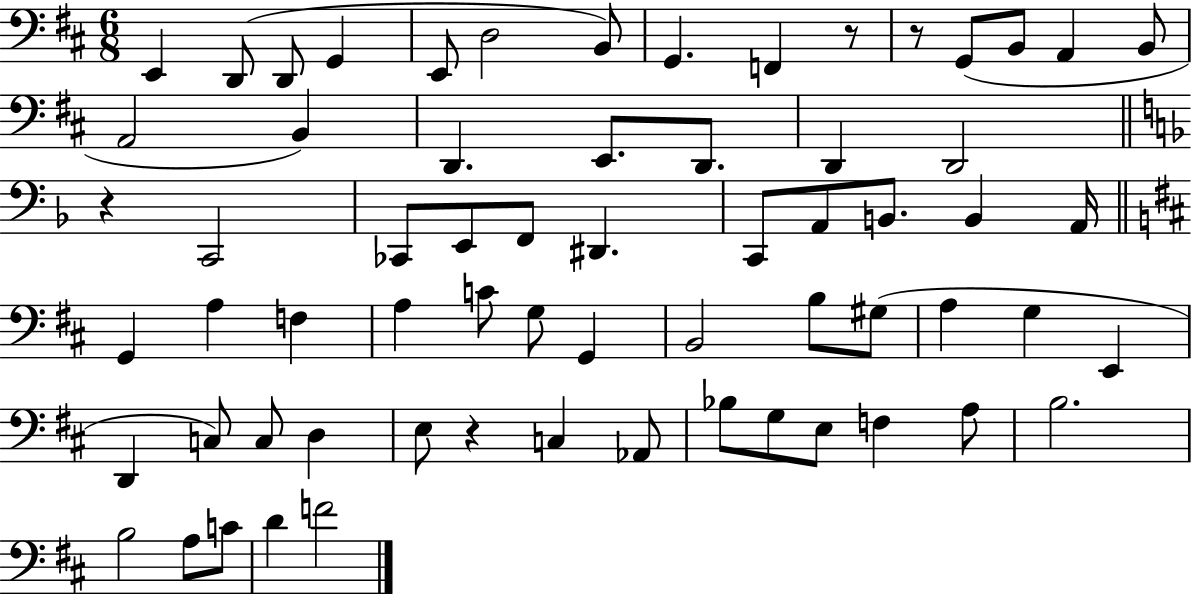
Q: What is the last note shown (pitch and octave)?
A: F4